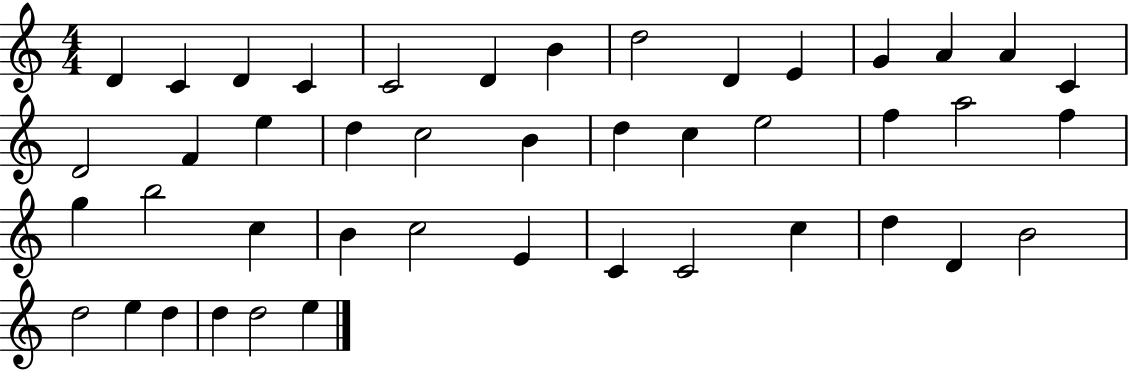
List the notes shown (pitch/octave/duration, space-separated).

D4/q C4/q D4/q C4/q C4/h D4/q B4/q D5/h D4/q E4/q G4/q A4/q A4/q C4/q D4/h F4/q E5/q D5/q C5/h B4/q D5/q C5/q E5/h F5/q A5/h F5/q G5/q B5/h C5/q B4/q C5/h E4/q C4/q C4/h C5/q D5/q D4/q B4/h D5/h E5/q D5/q D5/q D5/h E5/q